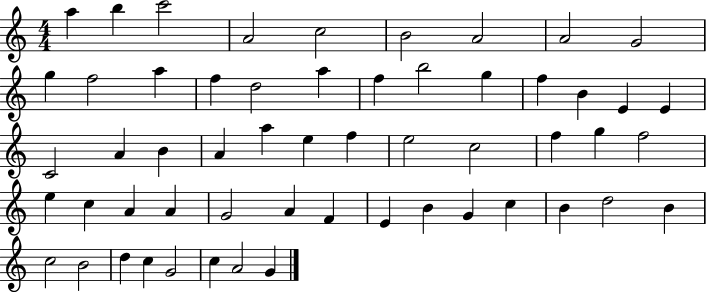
A5/q B5/q C6/h A4/h C5/h B4/h A4/h A4/h G4/h G5/q F5/h A5/q F5/q D5/h A5/q F5/q B5/h G5/q F5/q B4/q E4/q E4/q C4/h A4/q B4/q A4/q A5/q E5/q F5/q E5/h C5/h F5/q G5/q F5/h E5/q C5/q A4/q A4/q G4/h A4/q F4/q E4/q B4/q G4/q C5/q B4/q D5/h B4/q C5/h B4/h D5/q C5/q G4/h C5/q A4/h G4/q